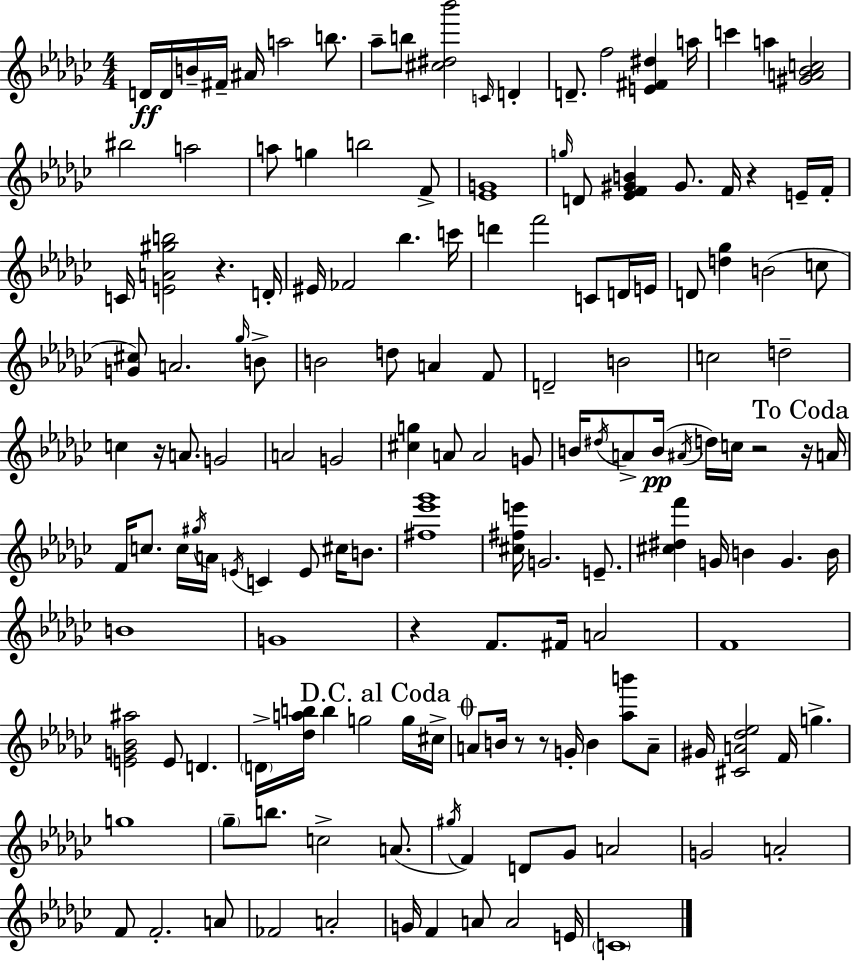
{
  \clef treble
  \numericTimeSignature
  \time 4/4
  \key ees \minor
  d'16\ff d'16 b'16-- fis'16-- ais'16 a''2 b''8. | aes''8-- b''8 <cis'' dis'' bes'''>2 \grace { c'16 } d'4-. | d'8.-- f''2 <e' fis' dis''>4 a''16 | c'''4 a''4 <gis' a' bes' c''>2 | \break bis''2 a''2 | a''8 g''4 b''2 f'8-> | <ees' g'>1 | \grace { g''16 } d'8 <ees' f' gis' b'>4 gis'8. f'16 r4 e'16-- f'16-. | \break c'16 <e' a' gis'' b''>2 r4. d'16-. | eis'16 fes'2 bes''4. c'''16 | d'''4 f'''2 c'8 d'16 e'16 | d'8 <d'' ges''>4 b'2( c''8 | \break <g' cis''>8) a'2. \grace { ges''16 } b'8-> | b'2 d''8 a'4 f'8 | d'2-- b'2 | c''2 d''2-- | \break c''4 r16 a'8. g'2 | a'2 g'2 | <cis'' g''>4 a'8 a'2 g'8 | b'16 \acciaccatura { dis''16 } a'8-> b'16(\pp \acciaccatura { ais'16 } d''16) c''16 r2 r16 a'16 | \break \once \override Score.RehearsalMark.break-visibility = #begin-of-line-invisible \once \override Score.RehearsalMark.self-alignment-X = #RIGHT \mark "To Coda" f'16 c''8. c''16 \acciaccatura { gis''16 } a'16 \acciaccatura { e'16 } c'4 e'8 cis''16 b'8. | <fis'' ees''' ges'''>1 | <cis'' fis'' e'''>16 g'2. e'8.-- | <cis'' dis'' f'''>4 g'16 b'4 g'4. b'16 | \break b'1 | g'1 | r4 f'8. fis'16 a'2 | f'1 | \break <e' g' bes' ais''>2 e'8 d'4. | \parenthesize d'16-> <des'' a'' b''>16 b''4 g''2 g''16 cis''16-> | \once \override Score.RehearsalMark.break-visibility = #begin-of-line-invisible \once \override Score.RehearsalMark.self-alignment-X = #RIGHT \mark "D.C. al Coda" <>^\markup { \musicglyph "scripts.coda" } a'8 b'16 r8 r8 g'16-. b'4 <aes'' b'''>8 a'8-- | gis'16 <cis' a' des'' ees''>2 f'16 g''4.-> | \break g''1 | \parenthesize ges''8-- b''8. c''2-> a'8.( | \acciaccatura { gis''16 } f'4) d'8 ges'8 a'2 | g'2 a'2-. | \break f'8 f'2.-. a'8 | fes'2 a'2-. | g'16 f'4 a'8 a'2 e'16 | \parenthesize c'1 | \break \bar "|."
}